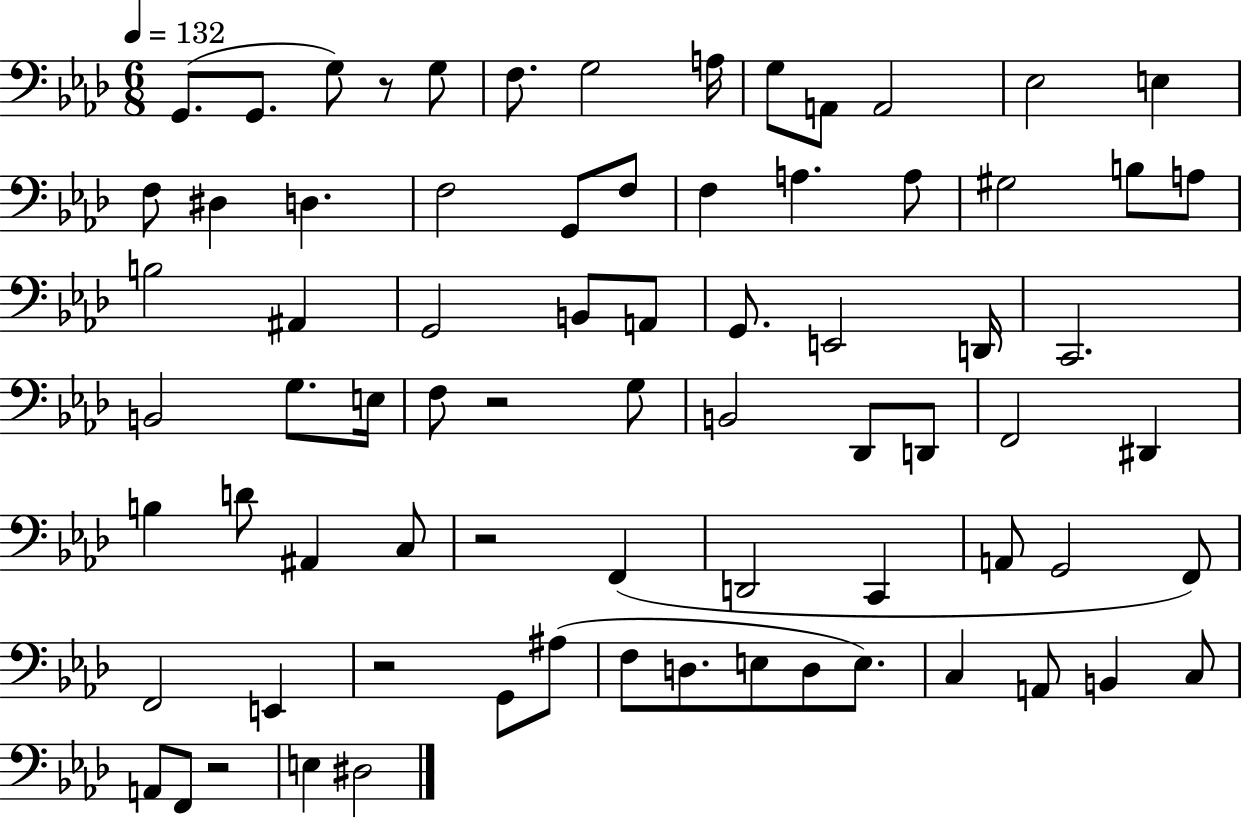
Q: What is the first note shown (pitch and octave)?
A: G2